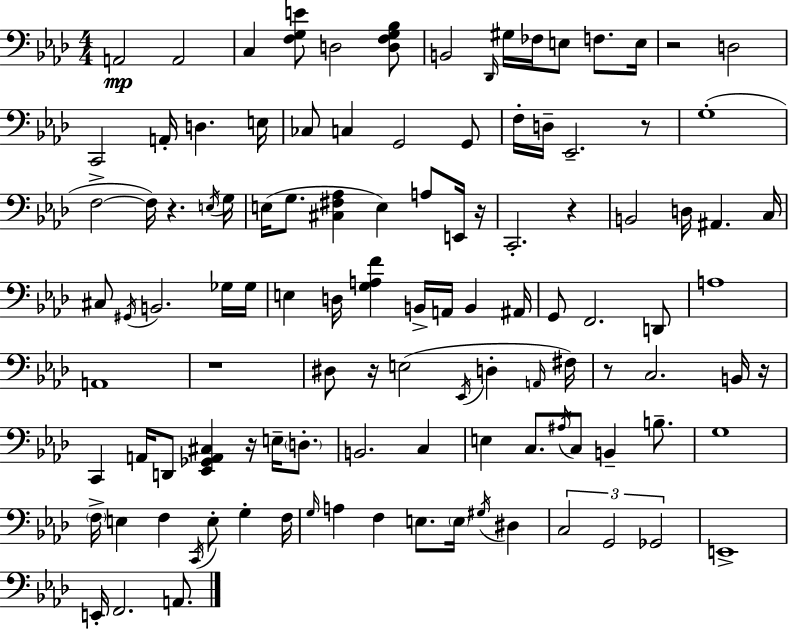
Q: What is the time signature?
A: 4/4